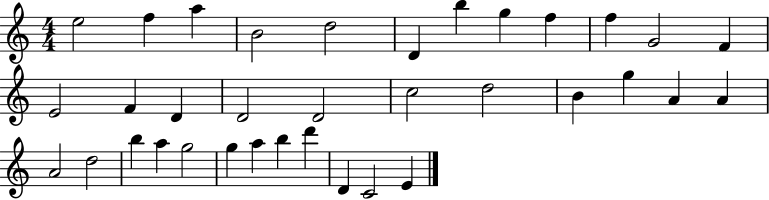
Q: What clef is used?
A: treble